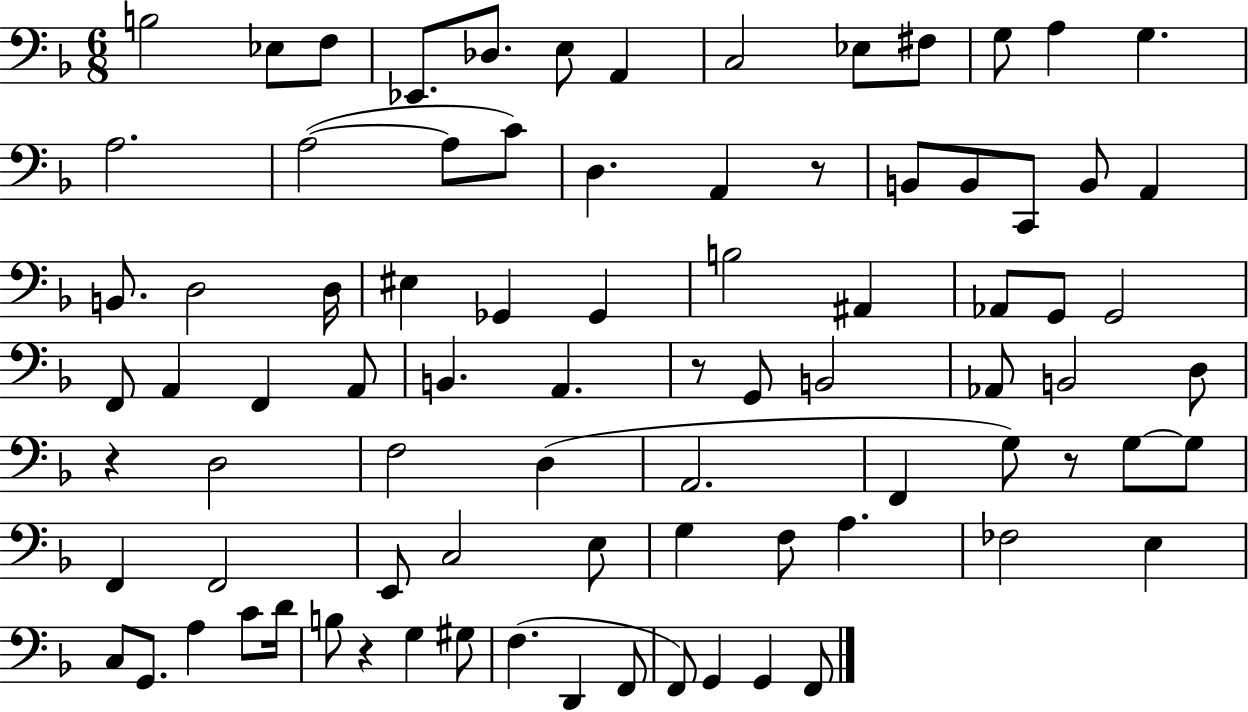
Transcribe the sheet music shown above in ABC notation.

X:1
T:
M:6/8
L:1/8
K:F clef=bass
=B,4 _E, F, | _E,,3/2 _D,3/2 =E, A,,2 | C,4 _E, ^F, | G, A,2 G,3 |
A,6 | (A,4- A, C) | D,3 A,,2 z | =B,, =B,, C,, =B,, A,,2 |
=B,,3/2 D,4 D,/2 | ^E,2 _G,,2 _G,,2 | =B,4 ^A,,2 | _A,, G,, G,,4 |
F,, A,,2 F,,2 A,, | =B,,3 A,,3 | z G,, =B,,4 | _A,, =B,,4 D, |
z2 D,4 | F,4 (D,2 | A,,6 | F,,2 G,) z G,- G, |
F,,2 F,,4 | E,, C,4 E, | G,2 F, A,3 | _F,4 E,2 |
C, G,,3/2 A,2 C D/2 | =B, z2 G,2 ^G, | (F,3 D,,2 F,, | F,,) G,,2 G,,2 F,, |]